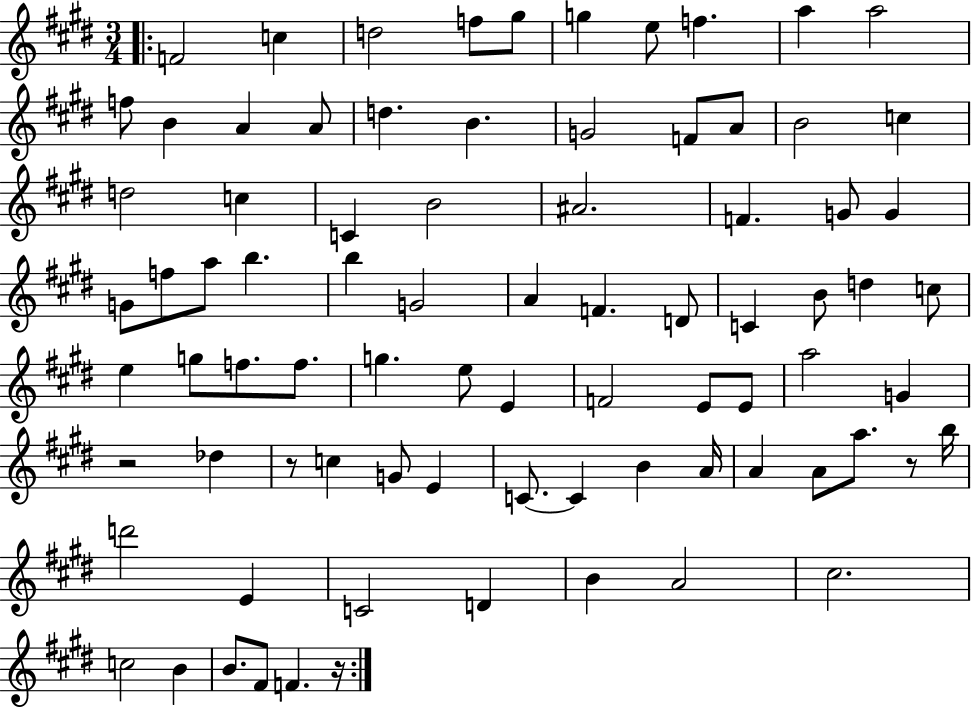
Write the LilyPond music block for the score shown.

{
  \clef treble
  \numericTimeSignature
  \time 3/4
  \key e \major
  \repeat volta 2 { \bar ".|:" f'2 c''4 | d''2 f''8 gis''8 | g''4 e''8 f''4. | a''4 a''2 | \break f''8 b'4 a'4 a'8 | d''4. b'4. | g'2 f'8 a'8 | b'2 c''4 | \break d''2 c''4 | c'4 b'2 | ais'2. | f'4. g'8 g'4 | \break g'8 f''8 a''8 b''4. | b''4 g'2 | a'4 f'4. d'8 | c'4 b'8 d''4 c''8 | \break e''4 g''8 f''8. f''8. | g''4. e''8 e'4 | f'2 e'8 e'8 | a''2 g'4 | \break r2 des''4 | r8 c''4 g'8 e'4 | c'8.~ c'4 b'4 a'16 | a'4 a'8 a''8. r8 b''16 | \break d'''2 e'4 | c'2 d'4 | b'4 a'2 | cis''2. | \break c''2 b'4 | b'8. fis'8 f'4. r16 | }
}